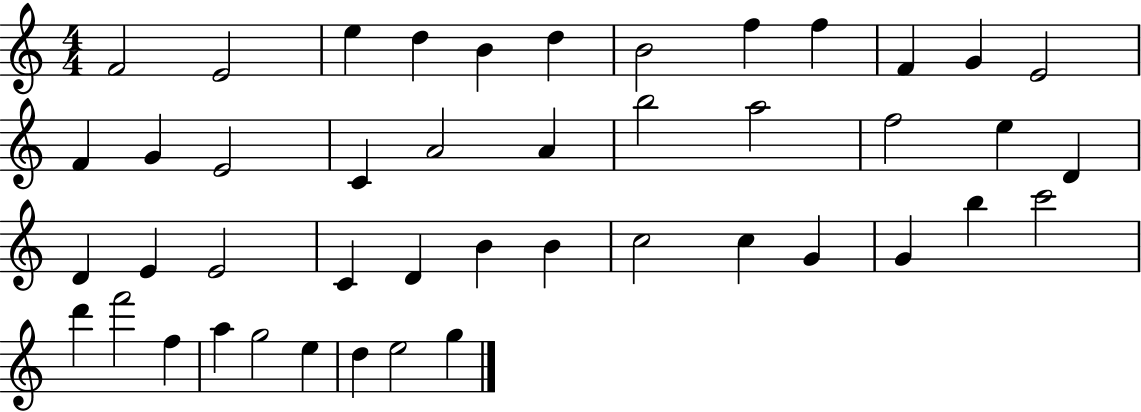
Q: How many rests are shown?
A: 0